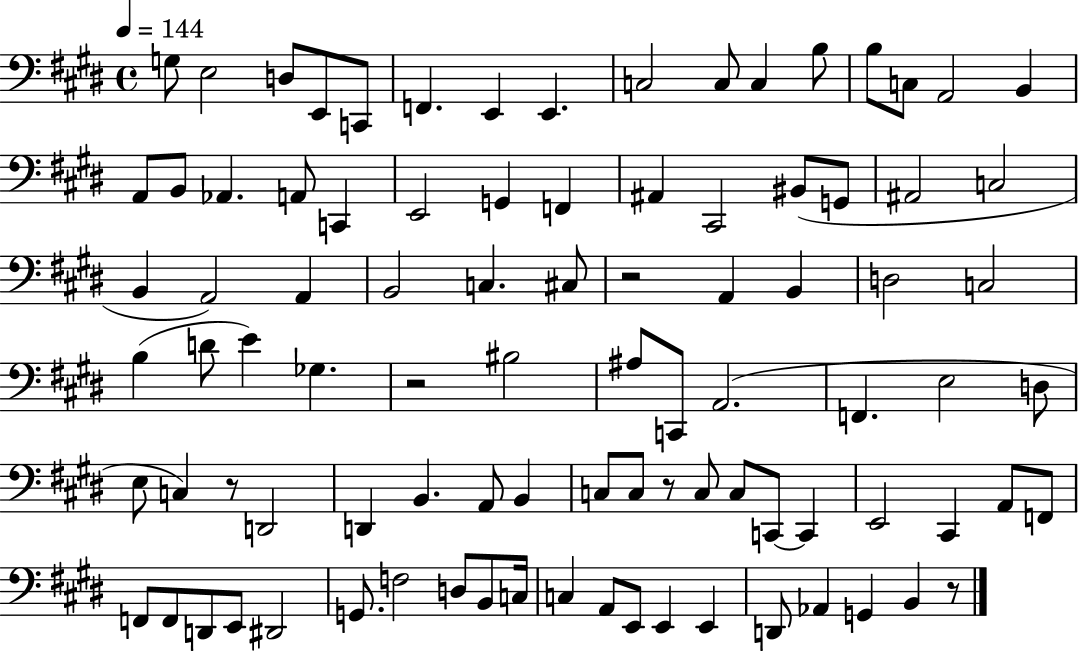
{
  \clef bass
  \time 4/4
  \defaultTimeSignature
  \key e \major
  \tempo 4 = 144
  g8 e2 d8 e,8 c,8 | f,4. e,4 e,4. | c2 c8 c4 b8 | b8 c8 a,2 b,4 | \break a,8 b,8 aes,4. a,8 c,4 | e,2 g,4 f,4 | ais,4 cis,2 bis,8( g,8 | ais,2 c2 | \break b,4 a,2) a,4 | b,2 c4. cis8 | r2 a,4 b,4 | d2 c2 | \break b4( d'8 e'4) ges4. | r2 bis2 | ais8 c,8 a,2.( | f,4. e2 d8 | \break e8 c4) r8 d,2 | d,4 b,4. a,8 b,4 | c8 c8 r8 c8 c8 c,8~ c,4 | e,2 cis,4 a,8 f,8 | \break f,8 f,8 d,8 e,8 dis,2 | g,8. f2 d8 b,8 c16 | c4 a,8 e,8 e,4 e,4 | d,8 aes,4 g,4 b,4 r8 | \break \bar "|."
}